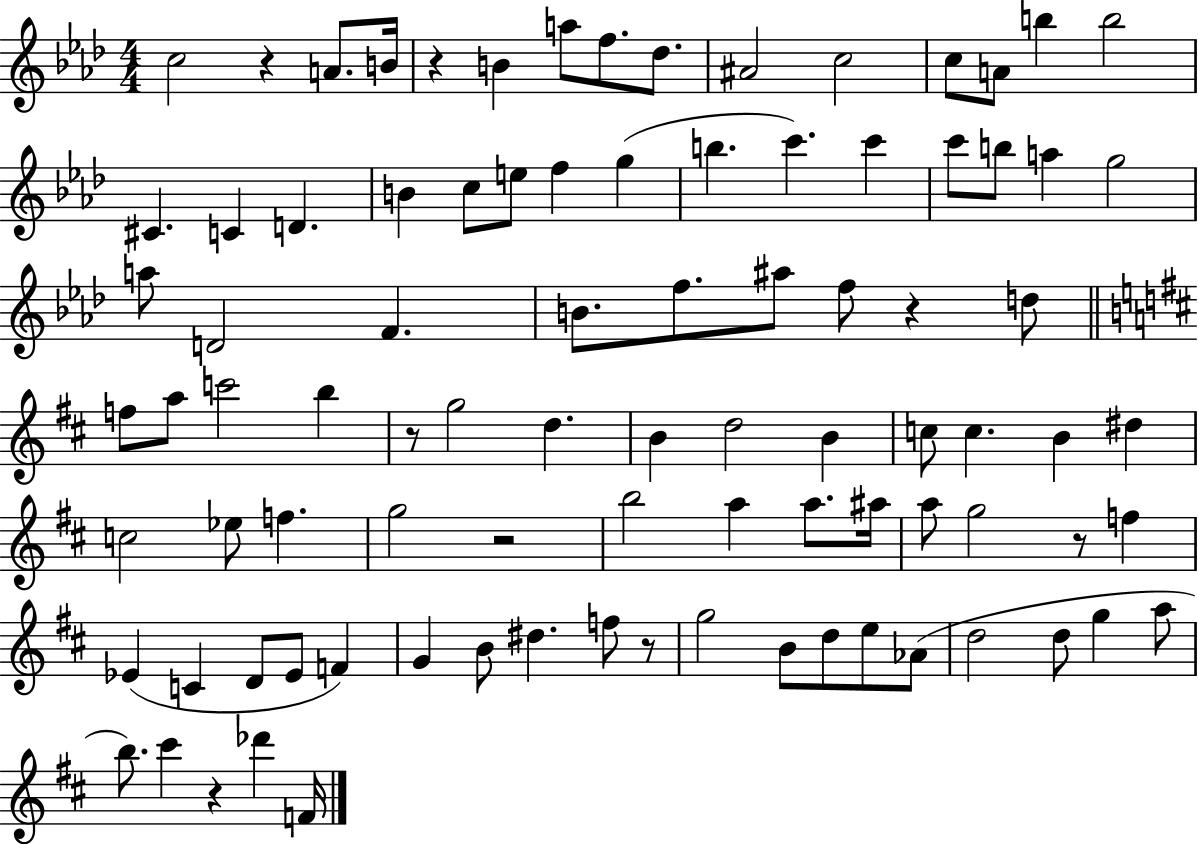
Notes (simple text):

C5/h R/q A4/e. B4/s R/q B4/q A5/e F5/e. Db5/e. A#4/h C5/h C5/e A4/e B5/q B5/h C#4/q. C4/q D4/q. B4/q C5/e E5/e F5/q G5/q B5/q. C6/q. C6/q C6/e B5/e A5/q G5/h A5/e D4/h F4/q. B4/e. F5/e. A#5/e F5/e R/q D5/e F5/e A5/e C6/h B5/q R/e G5/h D5/q. B4/q D5/h B4/q C5/e C5/q. B4/q D#5/q C5/h Eb5/e F5/q. G5/h R/h B5/h A5/q A5/e. A#5/s A5/e G5/h R/e F5/q Eb4/q C4/q D4/e Eb4/e F4/q G4/q B4/e D#5/q. F5/e R/e G5/h B4/e D5/e E5/e Ab4/e D5/h D5/e G5/q A5/e B5/e. C#6/q R/q Db6/q F4/s